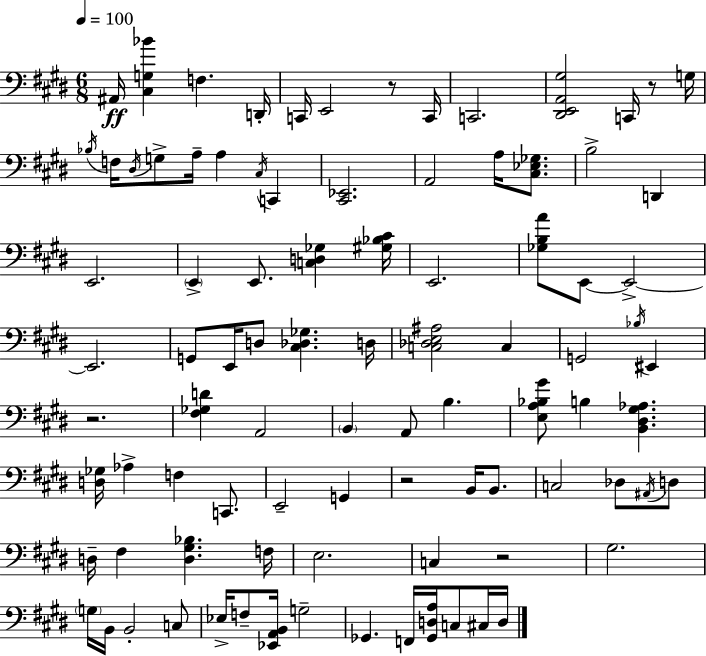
{
  \clef bass
  \numericTimeSignature
  \time 6/8
  \key e \major
  \tempo 4 = 100
  ais,16\ff <cis g bes'>4 f4. d,16-. | c,16 e,2 r8 c,16 | c,2. | <dis, e, a, gis>2 c,16 r8 g16 | \break \acciaccatura { bes16 } f16 \acciaccatura { dis16 } g8-> a16-- a4 \acciaccatura { cis16 } c,4 | <cis, ees,>2. | a,2 a16 <cis ees ges>8. | b2-> d,4 | \break e,2. | \parenthesize e,4-> e,8. <c d ges>4 <gis bes cis'>16 | e,2. | <ges b a'>8 e,8~ e,2->~ | \break e,2. | g,8 e,16 d8 <cis des ges>4. d16 | <c des e ais>2 c4 | g,2 \acciaccatura { bes16 } eis,4 | \break r2. | <fis ges d'>4 a,2 | \parenthesize b,4 a,8 b4. | <e a bes gis'>8 b4 <b, dis gis aes>4. | \break <d ges>16 aes4-> f4 c,8. | e,2-- g,4 | r2 b,16 b,8. | c2 des8 \acciaccatura { ais,16 } d8 | \break d16-- fis4 <d gis bes>4. f16 | e2. | c4 r2 | gis2. | \break \parenthesize g16 b,16 b,2-. c8 | ees16-> f8-- <ees, a, b,>16 g2-- | ges,4. f,16 <ges, d a>16 c8 cis16 d16 | \bar "|."
}